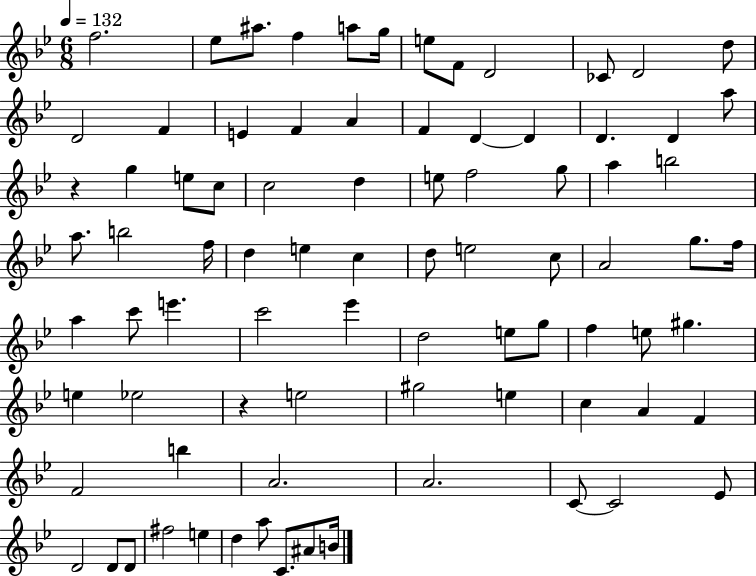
X:1
T:
M:6/8
L:1/8
Q:1/4=132
K:Bb
f6 | e ^a3/2 f2 =a g/2 | =e F D4 | _C D4 d |
D4 F2 | =E2 F2 A2 | F2 D2- D2 | D3 D2 a |
z2 g2 =e c | c4 d2 | =e f4 g | a2 =b4 |
a3/2 =b4 f/2 | d2 =e2 c2 | d =e4 c | A4 g3/2 f/2 |
a2 c' =e'3 | c'4 e'2 | d4 =e g | f2 =e ^g3 |
=e2 _e4 | z2 =e4 | ^g4 =e2 | c2 A2 F2 |
F4 =b2 | A6 | A6 | C- C4 E |
D4 D D | ^f4 =e2 | d2 a C3/2 ^A =B/2 |]